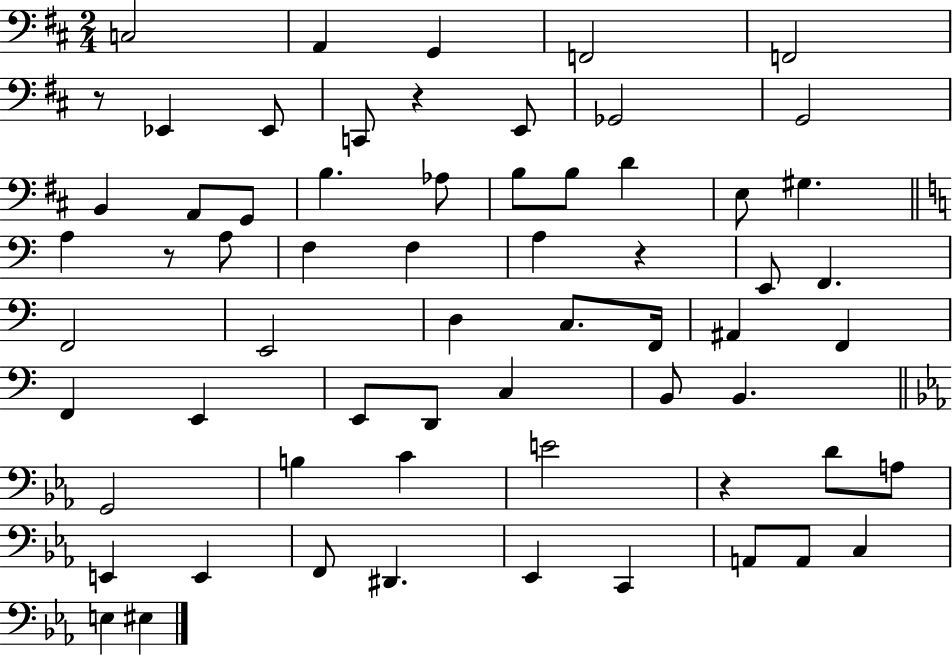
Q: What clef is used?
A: bass